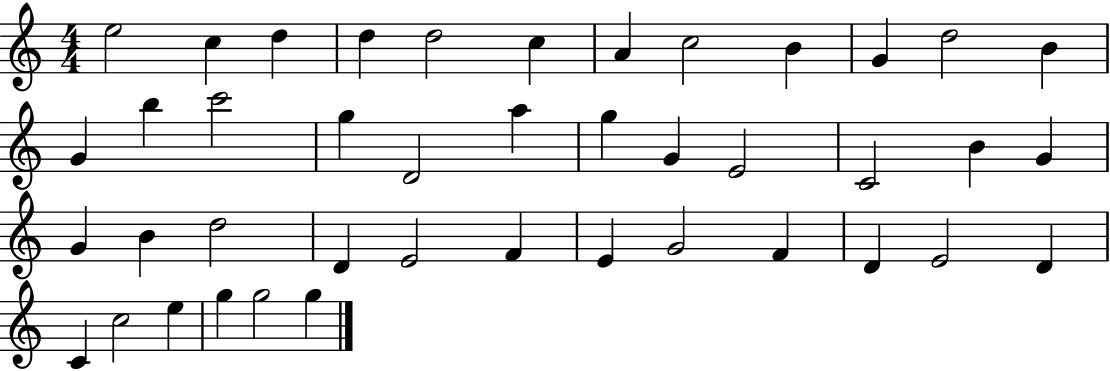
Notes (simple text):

E5/h C5/q D5/q D5/q D5/h C5/q A4/q C5/h B4/q G4/q D5/h B4/q G4/q B5/q C6/h G5/q D4/h A5/q G5/q G4/q E4/h C4/h B4/q G4/q G4/q B4/q D5/h D4/q E4/h F4/q E4/q G4/h F4/q D4/q E4/h D4/q C4/q C5/h E5/q G5/q G5/h G5/q